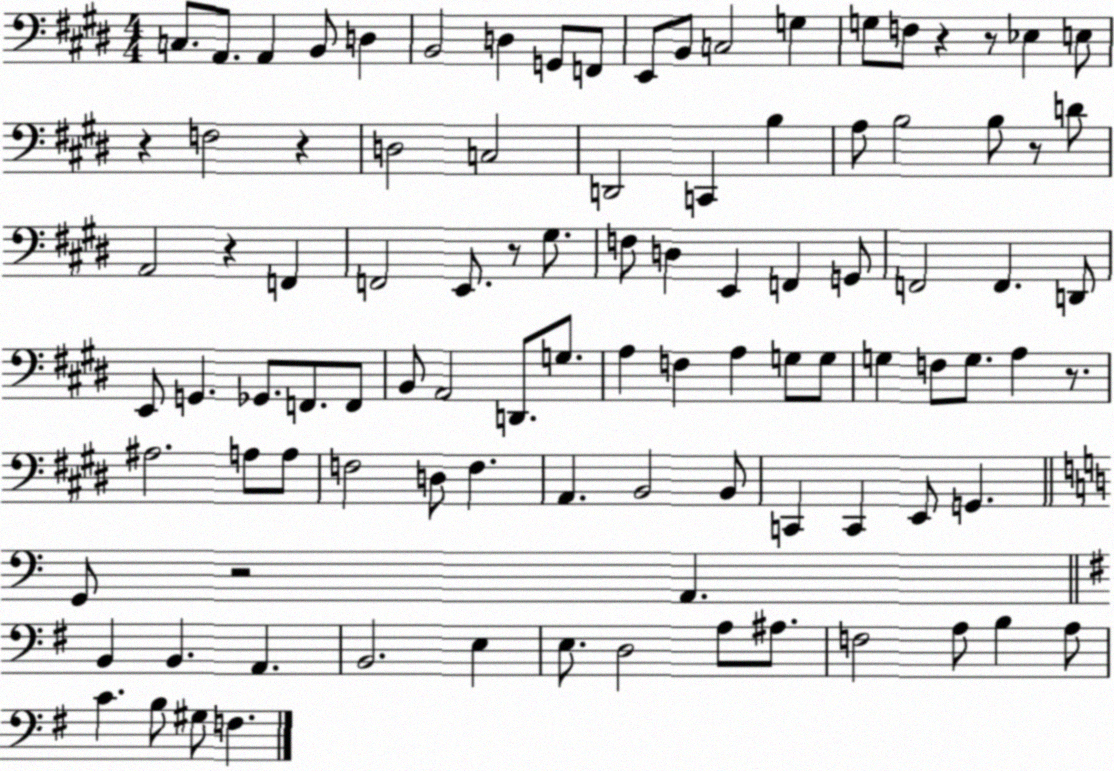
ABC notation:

X:1
T:
M:4/4
L:1/8
K:E clef=bass
=C,3/2 A,,3/2 A,,2 B,, =D,2 | B,,4 =D,2 =G,, =F,, | E,, B,, =C,4 =G,2 | =G, =F, z2 z _E,2 =E, |
z2 =F,4 z2 | =D,4 =C,4 | =D,,4 =C,,2 B,2 | A, B,4 B, z =D |
A,,4 z2 =F,,2 | =F,,4 E,,3/2 z G,3/2 | =F, =D,2 E,,2 =F,,2 =G,, | =F,,4 =F,,3 =D,, |
E,, =G,,3 _G,,3/2 =F,,3/2 =F,, | B,, A,,4 =D,,3/2 =G,3/2 | A,2 =F,2 A,2 =G, =G, | =G,2 =F, =G,3/2 A,2 z3/2 |
^A,6 =A, =A, | =F,4 =D, =F,3 | A,,3 B,,4 B,, | =C,,2 =C,,2 E,, =G,,3 ||
K:Am clef=bass
G,, z4 A,,3 ||
K:G clef=bass
B,,2 B,,3 A,,3 | B,,6 E,2 | E,3/2 D,4 A, ^A,3/2 | =F,4 A, B,2 A, |
C3 B, ^G, =F,3 |]